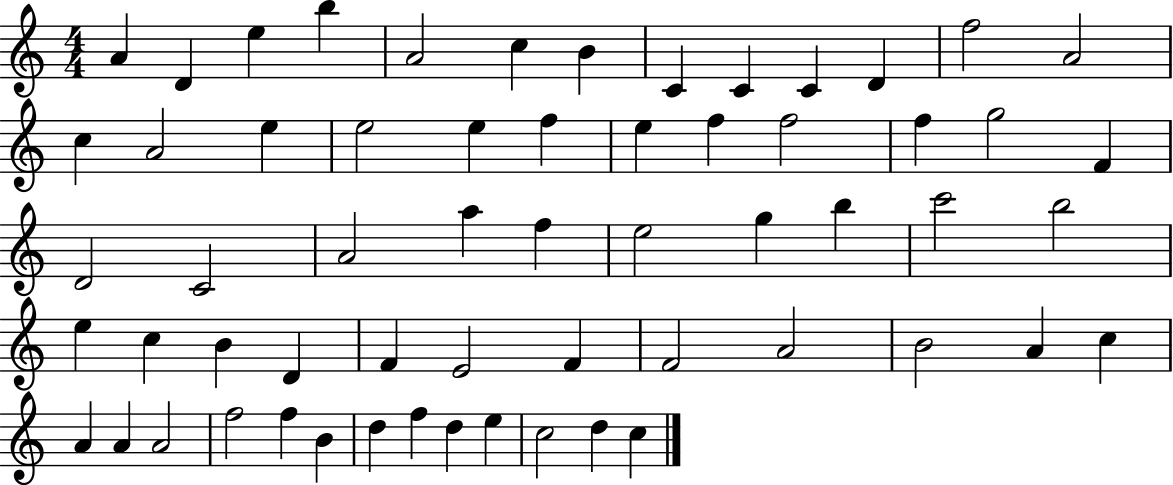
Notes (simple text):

A4/q D4/q E5/q B5/q A4/h C5/q B4/q C4/q C4/q C4/q D4/q F5/h A4/h C5/q A4/h E5/q E5/h E5/q F5/q E5/q F5/q F5/h F5/q G5/h F4/q D4/h C4/h A4/h A5/q F5/q E5/h G5/q B5/q C6/h B5/h E5/q C5/q B4/q D4/q F4/q E4/h F4/q F4/h A4/h B4/h A4/q C5/q A4/q A4/q A4/h F5/h F5/q B4/q D5/q F5/q D5/q E5/q C5/h D5/q C5/q